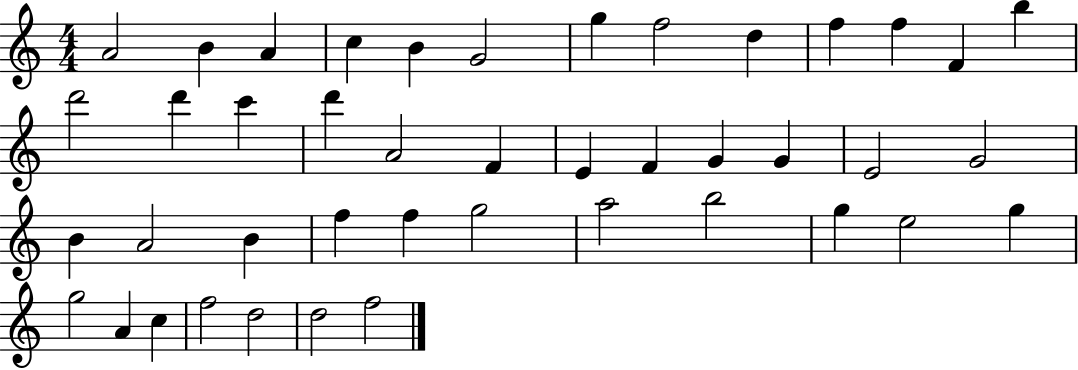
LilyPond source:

{
  \clef treble
  \numericTimeSignature
  \time 4/4
  \key c \major
  a'2 b'4 a'4 | c''4 b'4 g'2 | g''4 f''2 d''4 | f''4 f''4 f'4 b''4 | \break d'''2 d'''4 c'''4 | d'''4 a'2 f'4 | e'4 f'4 g'4 g'4 | e'2 g'2 | \break b'4 a'2 b'4 | f''4 f''4 g''2 | a''2 b''2 | g''4 e''2 g''4 | \break g''2 a'4 c''4 | f''2 d''2 | d''2 f''2 | \bar "|."
}